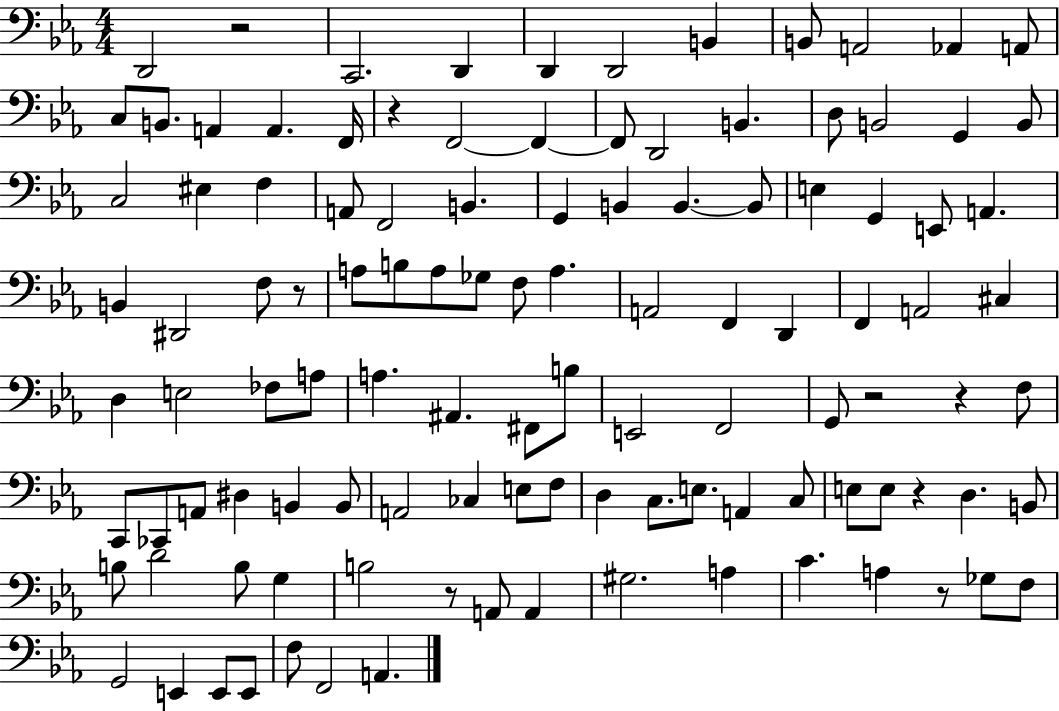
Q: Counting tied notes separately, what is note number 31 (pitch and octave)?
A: G2